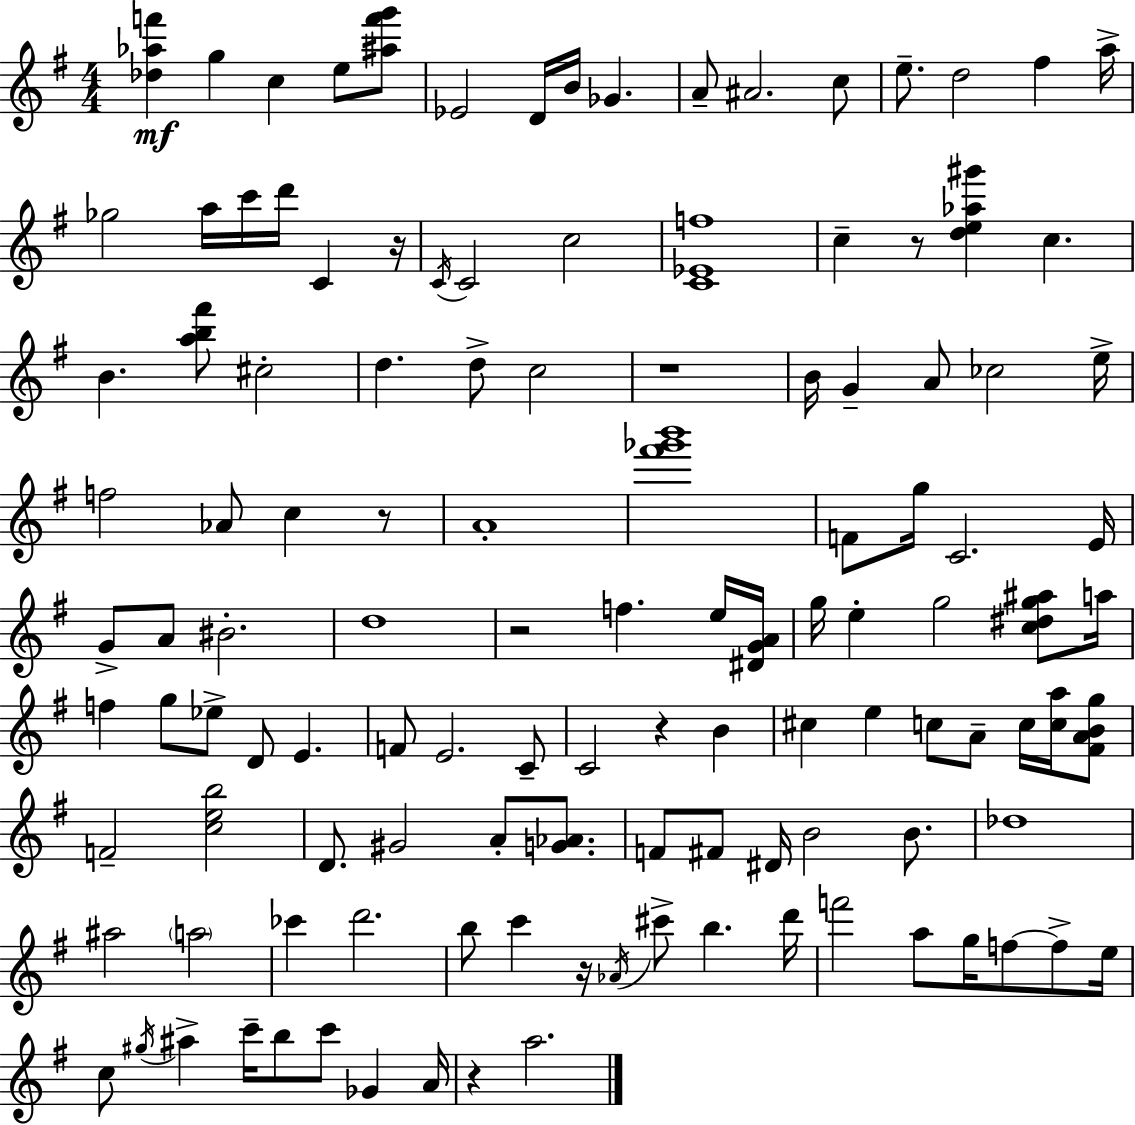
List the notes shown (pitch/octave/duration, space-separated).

[Db5,Ab5,F6]/q G5/q C5/q E5/e [A#5,F6,G6]/e Eb4/h D4/s B4/s Gb4/q. A4/e A#4/h. C5/e E5/e. D5/h F#5/q A5/s Gb5/h A5/s C6/s D6/s C4/q R/s {C4/s} C4/h C5/h [C4,Eb4,F5]/w C5/q R/e [D5,E5,Ab5,G#6]/q C5/q. B4/q. [A5,B5,F#6]/e C#5/h D5/q. D5/e C5/h R/w B4/s G4/q A4/e Cb5/h E5/s F5/h Ab4/e C5/q R/e A4/w [F#6,Gb6,B6]/w F4/e G5/s C4/h. E4/s G4/e A4/e B#4/h. D5/w R/h F5/q. E5/s [D#4,G4,A4]/s G5/s E5/q G5/h [C5,D#5,G5,A#5]/e A5/s F5/q G5/e Eb5/e D4/e E4/q. F4/e E4/h. C4/e C4/h R/q B4/q C#5/q E5/q C5/e A4/e C5/s [C5,A5]/s [F#4,A4,B4,G5]/e F4/h [C5,E5,B5]/h D4/e. G#4/h A4/e [G4,Ab4]/e. F4/e F#4/e D#4/s B4/h B4/e. Db5/w A#5/h A5/h Cb6/q D6/h. B5/e C6/q R/s {Ab4/s} C#6/e B5/q. D6/s F6/h A5/e G5/s F5/e F5/e E5/s C5/e {G#5/s} A#5/q C6/s B5/e C6/e Gb4/q A4/s R/q A5/h.